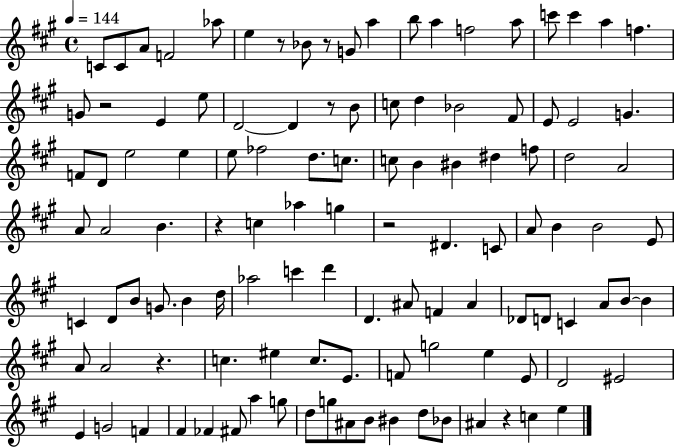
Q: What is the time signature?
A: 4/4